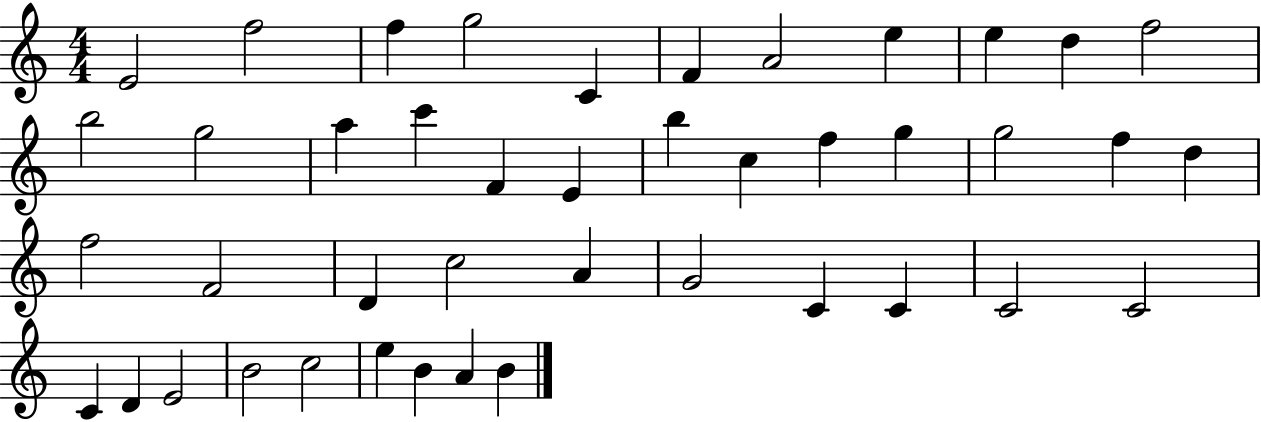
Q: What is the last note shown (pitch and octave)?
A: B4